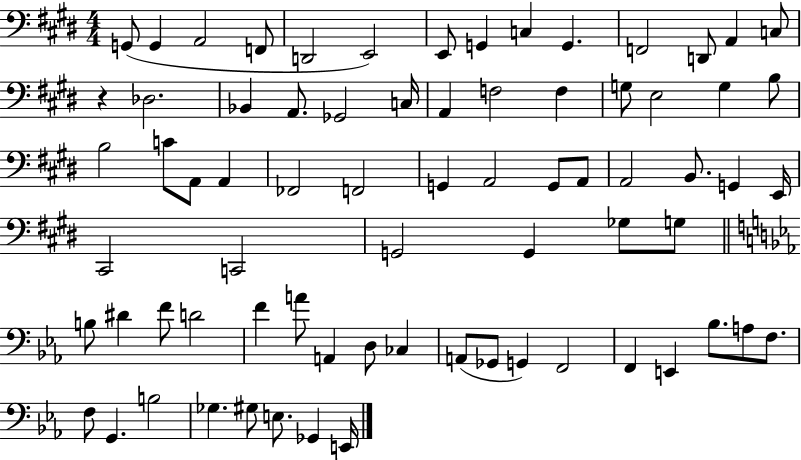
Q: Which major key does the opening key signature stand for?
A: E major